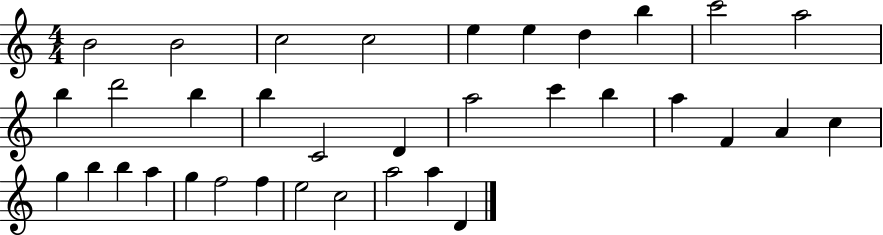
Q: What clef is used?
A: treble